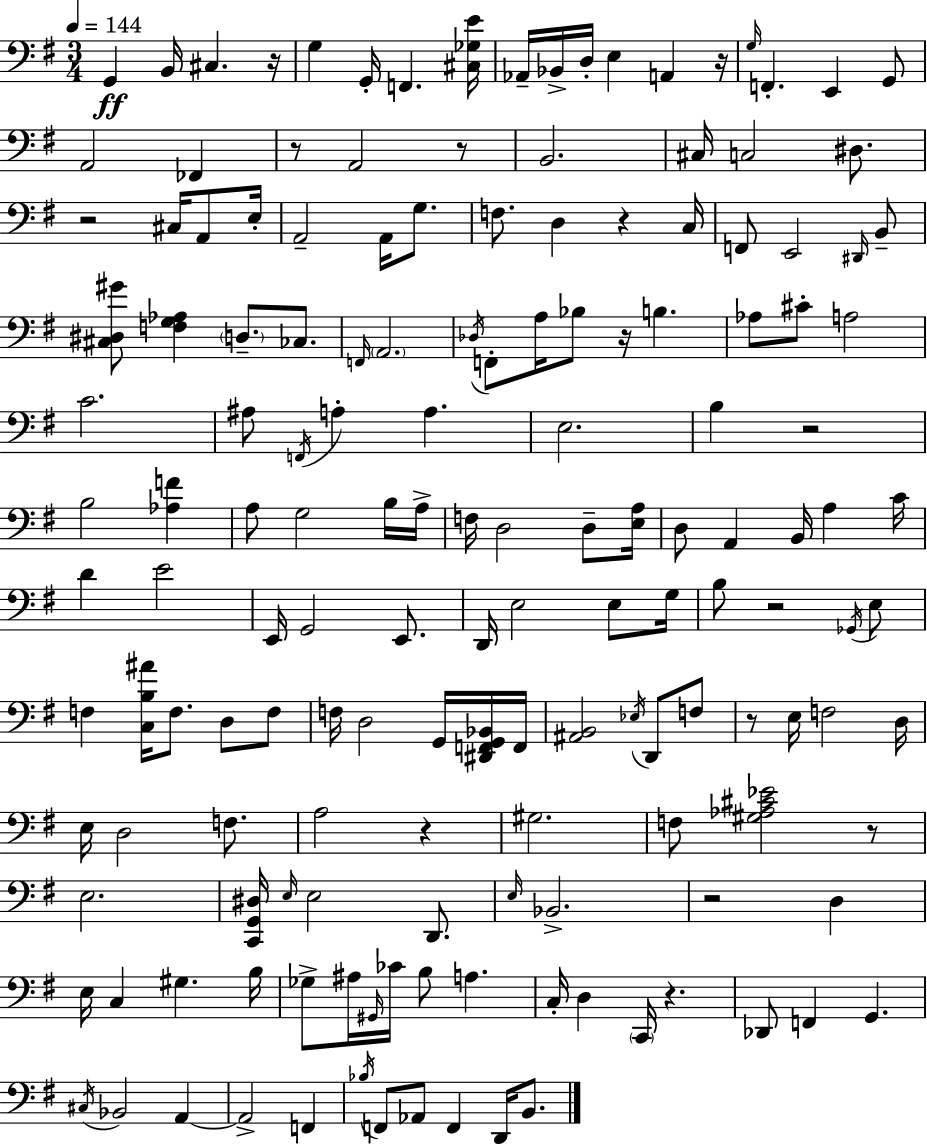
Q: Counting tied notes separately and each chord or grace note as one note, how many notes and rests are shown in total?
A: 157